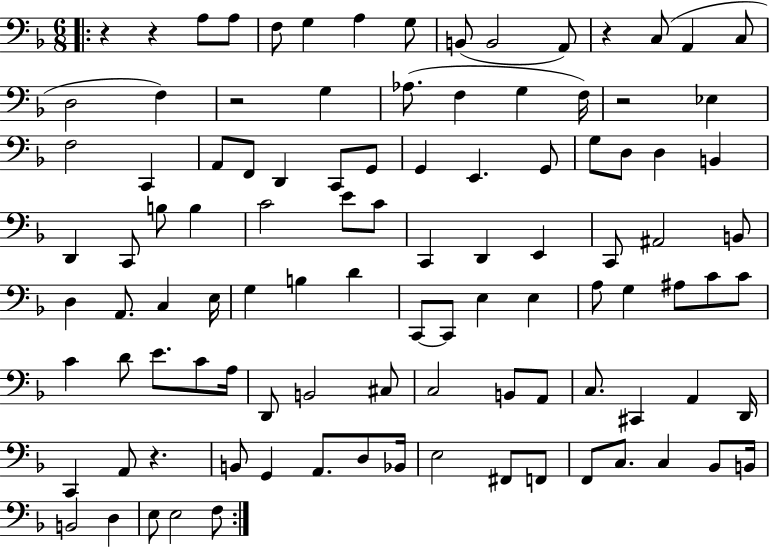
X:1
T:
M:6/8
L:1/8
K:F clef=bass
|: z2 z2 A, A, | F, G,2 A,2 G, | (=B,, =B,,4 A,,) | z2 (C, A,,2 C, |
D,4 F,2) | z4 G,2 | (_A,3/2 F,2 G,2 F,/2) | z4 _E,2 |
F,4 C,,2 | A,, F,, D,,2 C,, G,, | G,,2 E,,3 G,, | G, D, D,2 =B,,2 |
D,,2 C,, =B, =B,2 | C4 E C | C,,2 D,,2 E,,2 | C,, ^A,,4 =B,, |
D,2 A,,3/2 C,2 E,/2 | G,2 =B,2 D2 | C,,- C,, E,2 E,2 | A, G,2 ^A, C C |
C2 D E3/2 C A,/2 | D,, =B,,4 ^C, | C,4 =B,, A,, | C,3/2 ^C,,2 A,,2 D,,/2 |
C,,2 A,, z3 | =B,, G,,2 A,,3/2 D, _B,,/2 | E,4 ^F,, =F,, | F,, C,3/2 C,2 B,, =B,,/2 |
=B,,4 D,2 | E, E,4 F, :|